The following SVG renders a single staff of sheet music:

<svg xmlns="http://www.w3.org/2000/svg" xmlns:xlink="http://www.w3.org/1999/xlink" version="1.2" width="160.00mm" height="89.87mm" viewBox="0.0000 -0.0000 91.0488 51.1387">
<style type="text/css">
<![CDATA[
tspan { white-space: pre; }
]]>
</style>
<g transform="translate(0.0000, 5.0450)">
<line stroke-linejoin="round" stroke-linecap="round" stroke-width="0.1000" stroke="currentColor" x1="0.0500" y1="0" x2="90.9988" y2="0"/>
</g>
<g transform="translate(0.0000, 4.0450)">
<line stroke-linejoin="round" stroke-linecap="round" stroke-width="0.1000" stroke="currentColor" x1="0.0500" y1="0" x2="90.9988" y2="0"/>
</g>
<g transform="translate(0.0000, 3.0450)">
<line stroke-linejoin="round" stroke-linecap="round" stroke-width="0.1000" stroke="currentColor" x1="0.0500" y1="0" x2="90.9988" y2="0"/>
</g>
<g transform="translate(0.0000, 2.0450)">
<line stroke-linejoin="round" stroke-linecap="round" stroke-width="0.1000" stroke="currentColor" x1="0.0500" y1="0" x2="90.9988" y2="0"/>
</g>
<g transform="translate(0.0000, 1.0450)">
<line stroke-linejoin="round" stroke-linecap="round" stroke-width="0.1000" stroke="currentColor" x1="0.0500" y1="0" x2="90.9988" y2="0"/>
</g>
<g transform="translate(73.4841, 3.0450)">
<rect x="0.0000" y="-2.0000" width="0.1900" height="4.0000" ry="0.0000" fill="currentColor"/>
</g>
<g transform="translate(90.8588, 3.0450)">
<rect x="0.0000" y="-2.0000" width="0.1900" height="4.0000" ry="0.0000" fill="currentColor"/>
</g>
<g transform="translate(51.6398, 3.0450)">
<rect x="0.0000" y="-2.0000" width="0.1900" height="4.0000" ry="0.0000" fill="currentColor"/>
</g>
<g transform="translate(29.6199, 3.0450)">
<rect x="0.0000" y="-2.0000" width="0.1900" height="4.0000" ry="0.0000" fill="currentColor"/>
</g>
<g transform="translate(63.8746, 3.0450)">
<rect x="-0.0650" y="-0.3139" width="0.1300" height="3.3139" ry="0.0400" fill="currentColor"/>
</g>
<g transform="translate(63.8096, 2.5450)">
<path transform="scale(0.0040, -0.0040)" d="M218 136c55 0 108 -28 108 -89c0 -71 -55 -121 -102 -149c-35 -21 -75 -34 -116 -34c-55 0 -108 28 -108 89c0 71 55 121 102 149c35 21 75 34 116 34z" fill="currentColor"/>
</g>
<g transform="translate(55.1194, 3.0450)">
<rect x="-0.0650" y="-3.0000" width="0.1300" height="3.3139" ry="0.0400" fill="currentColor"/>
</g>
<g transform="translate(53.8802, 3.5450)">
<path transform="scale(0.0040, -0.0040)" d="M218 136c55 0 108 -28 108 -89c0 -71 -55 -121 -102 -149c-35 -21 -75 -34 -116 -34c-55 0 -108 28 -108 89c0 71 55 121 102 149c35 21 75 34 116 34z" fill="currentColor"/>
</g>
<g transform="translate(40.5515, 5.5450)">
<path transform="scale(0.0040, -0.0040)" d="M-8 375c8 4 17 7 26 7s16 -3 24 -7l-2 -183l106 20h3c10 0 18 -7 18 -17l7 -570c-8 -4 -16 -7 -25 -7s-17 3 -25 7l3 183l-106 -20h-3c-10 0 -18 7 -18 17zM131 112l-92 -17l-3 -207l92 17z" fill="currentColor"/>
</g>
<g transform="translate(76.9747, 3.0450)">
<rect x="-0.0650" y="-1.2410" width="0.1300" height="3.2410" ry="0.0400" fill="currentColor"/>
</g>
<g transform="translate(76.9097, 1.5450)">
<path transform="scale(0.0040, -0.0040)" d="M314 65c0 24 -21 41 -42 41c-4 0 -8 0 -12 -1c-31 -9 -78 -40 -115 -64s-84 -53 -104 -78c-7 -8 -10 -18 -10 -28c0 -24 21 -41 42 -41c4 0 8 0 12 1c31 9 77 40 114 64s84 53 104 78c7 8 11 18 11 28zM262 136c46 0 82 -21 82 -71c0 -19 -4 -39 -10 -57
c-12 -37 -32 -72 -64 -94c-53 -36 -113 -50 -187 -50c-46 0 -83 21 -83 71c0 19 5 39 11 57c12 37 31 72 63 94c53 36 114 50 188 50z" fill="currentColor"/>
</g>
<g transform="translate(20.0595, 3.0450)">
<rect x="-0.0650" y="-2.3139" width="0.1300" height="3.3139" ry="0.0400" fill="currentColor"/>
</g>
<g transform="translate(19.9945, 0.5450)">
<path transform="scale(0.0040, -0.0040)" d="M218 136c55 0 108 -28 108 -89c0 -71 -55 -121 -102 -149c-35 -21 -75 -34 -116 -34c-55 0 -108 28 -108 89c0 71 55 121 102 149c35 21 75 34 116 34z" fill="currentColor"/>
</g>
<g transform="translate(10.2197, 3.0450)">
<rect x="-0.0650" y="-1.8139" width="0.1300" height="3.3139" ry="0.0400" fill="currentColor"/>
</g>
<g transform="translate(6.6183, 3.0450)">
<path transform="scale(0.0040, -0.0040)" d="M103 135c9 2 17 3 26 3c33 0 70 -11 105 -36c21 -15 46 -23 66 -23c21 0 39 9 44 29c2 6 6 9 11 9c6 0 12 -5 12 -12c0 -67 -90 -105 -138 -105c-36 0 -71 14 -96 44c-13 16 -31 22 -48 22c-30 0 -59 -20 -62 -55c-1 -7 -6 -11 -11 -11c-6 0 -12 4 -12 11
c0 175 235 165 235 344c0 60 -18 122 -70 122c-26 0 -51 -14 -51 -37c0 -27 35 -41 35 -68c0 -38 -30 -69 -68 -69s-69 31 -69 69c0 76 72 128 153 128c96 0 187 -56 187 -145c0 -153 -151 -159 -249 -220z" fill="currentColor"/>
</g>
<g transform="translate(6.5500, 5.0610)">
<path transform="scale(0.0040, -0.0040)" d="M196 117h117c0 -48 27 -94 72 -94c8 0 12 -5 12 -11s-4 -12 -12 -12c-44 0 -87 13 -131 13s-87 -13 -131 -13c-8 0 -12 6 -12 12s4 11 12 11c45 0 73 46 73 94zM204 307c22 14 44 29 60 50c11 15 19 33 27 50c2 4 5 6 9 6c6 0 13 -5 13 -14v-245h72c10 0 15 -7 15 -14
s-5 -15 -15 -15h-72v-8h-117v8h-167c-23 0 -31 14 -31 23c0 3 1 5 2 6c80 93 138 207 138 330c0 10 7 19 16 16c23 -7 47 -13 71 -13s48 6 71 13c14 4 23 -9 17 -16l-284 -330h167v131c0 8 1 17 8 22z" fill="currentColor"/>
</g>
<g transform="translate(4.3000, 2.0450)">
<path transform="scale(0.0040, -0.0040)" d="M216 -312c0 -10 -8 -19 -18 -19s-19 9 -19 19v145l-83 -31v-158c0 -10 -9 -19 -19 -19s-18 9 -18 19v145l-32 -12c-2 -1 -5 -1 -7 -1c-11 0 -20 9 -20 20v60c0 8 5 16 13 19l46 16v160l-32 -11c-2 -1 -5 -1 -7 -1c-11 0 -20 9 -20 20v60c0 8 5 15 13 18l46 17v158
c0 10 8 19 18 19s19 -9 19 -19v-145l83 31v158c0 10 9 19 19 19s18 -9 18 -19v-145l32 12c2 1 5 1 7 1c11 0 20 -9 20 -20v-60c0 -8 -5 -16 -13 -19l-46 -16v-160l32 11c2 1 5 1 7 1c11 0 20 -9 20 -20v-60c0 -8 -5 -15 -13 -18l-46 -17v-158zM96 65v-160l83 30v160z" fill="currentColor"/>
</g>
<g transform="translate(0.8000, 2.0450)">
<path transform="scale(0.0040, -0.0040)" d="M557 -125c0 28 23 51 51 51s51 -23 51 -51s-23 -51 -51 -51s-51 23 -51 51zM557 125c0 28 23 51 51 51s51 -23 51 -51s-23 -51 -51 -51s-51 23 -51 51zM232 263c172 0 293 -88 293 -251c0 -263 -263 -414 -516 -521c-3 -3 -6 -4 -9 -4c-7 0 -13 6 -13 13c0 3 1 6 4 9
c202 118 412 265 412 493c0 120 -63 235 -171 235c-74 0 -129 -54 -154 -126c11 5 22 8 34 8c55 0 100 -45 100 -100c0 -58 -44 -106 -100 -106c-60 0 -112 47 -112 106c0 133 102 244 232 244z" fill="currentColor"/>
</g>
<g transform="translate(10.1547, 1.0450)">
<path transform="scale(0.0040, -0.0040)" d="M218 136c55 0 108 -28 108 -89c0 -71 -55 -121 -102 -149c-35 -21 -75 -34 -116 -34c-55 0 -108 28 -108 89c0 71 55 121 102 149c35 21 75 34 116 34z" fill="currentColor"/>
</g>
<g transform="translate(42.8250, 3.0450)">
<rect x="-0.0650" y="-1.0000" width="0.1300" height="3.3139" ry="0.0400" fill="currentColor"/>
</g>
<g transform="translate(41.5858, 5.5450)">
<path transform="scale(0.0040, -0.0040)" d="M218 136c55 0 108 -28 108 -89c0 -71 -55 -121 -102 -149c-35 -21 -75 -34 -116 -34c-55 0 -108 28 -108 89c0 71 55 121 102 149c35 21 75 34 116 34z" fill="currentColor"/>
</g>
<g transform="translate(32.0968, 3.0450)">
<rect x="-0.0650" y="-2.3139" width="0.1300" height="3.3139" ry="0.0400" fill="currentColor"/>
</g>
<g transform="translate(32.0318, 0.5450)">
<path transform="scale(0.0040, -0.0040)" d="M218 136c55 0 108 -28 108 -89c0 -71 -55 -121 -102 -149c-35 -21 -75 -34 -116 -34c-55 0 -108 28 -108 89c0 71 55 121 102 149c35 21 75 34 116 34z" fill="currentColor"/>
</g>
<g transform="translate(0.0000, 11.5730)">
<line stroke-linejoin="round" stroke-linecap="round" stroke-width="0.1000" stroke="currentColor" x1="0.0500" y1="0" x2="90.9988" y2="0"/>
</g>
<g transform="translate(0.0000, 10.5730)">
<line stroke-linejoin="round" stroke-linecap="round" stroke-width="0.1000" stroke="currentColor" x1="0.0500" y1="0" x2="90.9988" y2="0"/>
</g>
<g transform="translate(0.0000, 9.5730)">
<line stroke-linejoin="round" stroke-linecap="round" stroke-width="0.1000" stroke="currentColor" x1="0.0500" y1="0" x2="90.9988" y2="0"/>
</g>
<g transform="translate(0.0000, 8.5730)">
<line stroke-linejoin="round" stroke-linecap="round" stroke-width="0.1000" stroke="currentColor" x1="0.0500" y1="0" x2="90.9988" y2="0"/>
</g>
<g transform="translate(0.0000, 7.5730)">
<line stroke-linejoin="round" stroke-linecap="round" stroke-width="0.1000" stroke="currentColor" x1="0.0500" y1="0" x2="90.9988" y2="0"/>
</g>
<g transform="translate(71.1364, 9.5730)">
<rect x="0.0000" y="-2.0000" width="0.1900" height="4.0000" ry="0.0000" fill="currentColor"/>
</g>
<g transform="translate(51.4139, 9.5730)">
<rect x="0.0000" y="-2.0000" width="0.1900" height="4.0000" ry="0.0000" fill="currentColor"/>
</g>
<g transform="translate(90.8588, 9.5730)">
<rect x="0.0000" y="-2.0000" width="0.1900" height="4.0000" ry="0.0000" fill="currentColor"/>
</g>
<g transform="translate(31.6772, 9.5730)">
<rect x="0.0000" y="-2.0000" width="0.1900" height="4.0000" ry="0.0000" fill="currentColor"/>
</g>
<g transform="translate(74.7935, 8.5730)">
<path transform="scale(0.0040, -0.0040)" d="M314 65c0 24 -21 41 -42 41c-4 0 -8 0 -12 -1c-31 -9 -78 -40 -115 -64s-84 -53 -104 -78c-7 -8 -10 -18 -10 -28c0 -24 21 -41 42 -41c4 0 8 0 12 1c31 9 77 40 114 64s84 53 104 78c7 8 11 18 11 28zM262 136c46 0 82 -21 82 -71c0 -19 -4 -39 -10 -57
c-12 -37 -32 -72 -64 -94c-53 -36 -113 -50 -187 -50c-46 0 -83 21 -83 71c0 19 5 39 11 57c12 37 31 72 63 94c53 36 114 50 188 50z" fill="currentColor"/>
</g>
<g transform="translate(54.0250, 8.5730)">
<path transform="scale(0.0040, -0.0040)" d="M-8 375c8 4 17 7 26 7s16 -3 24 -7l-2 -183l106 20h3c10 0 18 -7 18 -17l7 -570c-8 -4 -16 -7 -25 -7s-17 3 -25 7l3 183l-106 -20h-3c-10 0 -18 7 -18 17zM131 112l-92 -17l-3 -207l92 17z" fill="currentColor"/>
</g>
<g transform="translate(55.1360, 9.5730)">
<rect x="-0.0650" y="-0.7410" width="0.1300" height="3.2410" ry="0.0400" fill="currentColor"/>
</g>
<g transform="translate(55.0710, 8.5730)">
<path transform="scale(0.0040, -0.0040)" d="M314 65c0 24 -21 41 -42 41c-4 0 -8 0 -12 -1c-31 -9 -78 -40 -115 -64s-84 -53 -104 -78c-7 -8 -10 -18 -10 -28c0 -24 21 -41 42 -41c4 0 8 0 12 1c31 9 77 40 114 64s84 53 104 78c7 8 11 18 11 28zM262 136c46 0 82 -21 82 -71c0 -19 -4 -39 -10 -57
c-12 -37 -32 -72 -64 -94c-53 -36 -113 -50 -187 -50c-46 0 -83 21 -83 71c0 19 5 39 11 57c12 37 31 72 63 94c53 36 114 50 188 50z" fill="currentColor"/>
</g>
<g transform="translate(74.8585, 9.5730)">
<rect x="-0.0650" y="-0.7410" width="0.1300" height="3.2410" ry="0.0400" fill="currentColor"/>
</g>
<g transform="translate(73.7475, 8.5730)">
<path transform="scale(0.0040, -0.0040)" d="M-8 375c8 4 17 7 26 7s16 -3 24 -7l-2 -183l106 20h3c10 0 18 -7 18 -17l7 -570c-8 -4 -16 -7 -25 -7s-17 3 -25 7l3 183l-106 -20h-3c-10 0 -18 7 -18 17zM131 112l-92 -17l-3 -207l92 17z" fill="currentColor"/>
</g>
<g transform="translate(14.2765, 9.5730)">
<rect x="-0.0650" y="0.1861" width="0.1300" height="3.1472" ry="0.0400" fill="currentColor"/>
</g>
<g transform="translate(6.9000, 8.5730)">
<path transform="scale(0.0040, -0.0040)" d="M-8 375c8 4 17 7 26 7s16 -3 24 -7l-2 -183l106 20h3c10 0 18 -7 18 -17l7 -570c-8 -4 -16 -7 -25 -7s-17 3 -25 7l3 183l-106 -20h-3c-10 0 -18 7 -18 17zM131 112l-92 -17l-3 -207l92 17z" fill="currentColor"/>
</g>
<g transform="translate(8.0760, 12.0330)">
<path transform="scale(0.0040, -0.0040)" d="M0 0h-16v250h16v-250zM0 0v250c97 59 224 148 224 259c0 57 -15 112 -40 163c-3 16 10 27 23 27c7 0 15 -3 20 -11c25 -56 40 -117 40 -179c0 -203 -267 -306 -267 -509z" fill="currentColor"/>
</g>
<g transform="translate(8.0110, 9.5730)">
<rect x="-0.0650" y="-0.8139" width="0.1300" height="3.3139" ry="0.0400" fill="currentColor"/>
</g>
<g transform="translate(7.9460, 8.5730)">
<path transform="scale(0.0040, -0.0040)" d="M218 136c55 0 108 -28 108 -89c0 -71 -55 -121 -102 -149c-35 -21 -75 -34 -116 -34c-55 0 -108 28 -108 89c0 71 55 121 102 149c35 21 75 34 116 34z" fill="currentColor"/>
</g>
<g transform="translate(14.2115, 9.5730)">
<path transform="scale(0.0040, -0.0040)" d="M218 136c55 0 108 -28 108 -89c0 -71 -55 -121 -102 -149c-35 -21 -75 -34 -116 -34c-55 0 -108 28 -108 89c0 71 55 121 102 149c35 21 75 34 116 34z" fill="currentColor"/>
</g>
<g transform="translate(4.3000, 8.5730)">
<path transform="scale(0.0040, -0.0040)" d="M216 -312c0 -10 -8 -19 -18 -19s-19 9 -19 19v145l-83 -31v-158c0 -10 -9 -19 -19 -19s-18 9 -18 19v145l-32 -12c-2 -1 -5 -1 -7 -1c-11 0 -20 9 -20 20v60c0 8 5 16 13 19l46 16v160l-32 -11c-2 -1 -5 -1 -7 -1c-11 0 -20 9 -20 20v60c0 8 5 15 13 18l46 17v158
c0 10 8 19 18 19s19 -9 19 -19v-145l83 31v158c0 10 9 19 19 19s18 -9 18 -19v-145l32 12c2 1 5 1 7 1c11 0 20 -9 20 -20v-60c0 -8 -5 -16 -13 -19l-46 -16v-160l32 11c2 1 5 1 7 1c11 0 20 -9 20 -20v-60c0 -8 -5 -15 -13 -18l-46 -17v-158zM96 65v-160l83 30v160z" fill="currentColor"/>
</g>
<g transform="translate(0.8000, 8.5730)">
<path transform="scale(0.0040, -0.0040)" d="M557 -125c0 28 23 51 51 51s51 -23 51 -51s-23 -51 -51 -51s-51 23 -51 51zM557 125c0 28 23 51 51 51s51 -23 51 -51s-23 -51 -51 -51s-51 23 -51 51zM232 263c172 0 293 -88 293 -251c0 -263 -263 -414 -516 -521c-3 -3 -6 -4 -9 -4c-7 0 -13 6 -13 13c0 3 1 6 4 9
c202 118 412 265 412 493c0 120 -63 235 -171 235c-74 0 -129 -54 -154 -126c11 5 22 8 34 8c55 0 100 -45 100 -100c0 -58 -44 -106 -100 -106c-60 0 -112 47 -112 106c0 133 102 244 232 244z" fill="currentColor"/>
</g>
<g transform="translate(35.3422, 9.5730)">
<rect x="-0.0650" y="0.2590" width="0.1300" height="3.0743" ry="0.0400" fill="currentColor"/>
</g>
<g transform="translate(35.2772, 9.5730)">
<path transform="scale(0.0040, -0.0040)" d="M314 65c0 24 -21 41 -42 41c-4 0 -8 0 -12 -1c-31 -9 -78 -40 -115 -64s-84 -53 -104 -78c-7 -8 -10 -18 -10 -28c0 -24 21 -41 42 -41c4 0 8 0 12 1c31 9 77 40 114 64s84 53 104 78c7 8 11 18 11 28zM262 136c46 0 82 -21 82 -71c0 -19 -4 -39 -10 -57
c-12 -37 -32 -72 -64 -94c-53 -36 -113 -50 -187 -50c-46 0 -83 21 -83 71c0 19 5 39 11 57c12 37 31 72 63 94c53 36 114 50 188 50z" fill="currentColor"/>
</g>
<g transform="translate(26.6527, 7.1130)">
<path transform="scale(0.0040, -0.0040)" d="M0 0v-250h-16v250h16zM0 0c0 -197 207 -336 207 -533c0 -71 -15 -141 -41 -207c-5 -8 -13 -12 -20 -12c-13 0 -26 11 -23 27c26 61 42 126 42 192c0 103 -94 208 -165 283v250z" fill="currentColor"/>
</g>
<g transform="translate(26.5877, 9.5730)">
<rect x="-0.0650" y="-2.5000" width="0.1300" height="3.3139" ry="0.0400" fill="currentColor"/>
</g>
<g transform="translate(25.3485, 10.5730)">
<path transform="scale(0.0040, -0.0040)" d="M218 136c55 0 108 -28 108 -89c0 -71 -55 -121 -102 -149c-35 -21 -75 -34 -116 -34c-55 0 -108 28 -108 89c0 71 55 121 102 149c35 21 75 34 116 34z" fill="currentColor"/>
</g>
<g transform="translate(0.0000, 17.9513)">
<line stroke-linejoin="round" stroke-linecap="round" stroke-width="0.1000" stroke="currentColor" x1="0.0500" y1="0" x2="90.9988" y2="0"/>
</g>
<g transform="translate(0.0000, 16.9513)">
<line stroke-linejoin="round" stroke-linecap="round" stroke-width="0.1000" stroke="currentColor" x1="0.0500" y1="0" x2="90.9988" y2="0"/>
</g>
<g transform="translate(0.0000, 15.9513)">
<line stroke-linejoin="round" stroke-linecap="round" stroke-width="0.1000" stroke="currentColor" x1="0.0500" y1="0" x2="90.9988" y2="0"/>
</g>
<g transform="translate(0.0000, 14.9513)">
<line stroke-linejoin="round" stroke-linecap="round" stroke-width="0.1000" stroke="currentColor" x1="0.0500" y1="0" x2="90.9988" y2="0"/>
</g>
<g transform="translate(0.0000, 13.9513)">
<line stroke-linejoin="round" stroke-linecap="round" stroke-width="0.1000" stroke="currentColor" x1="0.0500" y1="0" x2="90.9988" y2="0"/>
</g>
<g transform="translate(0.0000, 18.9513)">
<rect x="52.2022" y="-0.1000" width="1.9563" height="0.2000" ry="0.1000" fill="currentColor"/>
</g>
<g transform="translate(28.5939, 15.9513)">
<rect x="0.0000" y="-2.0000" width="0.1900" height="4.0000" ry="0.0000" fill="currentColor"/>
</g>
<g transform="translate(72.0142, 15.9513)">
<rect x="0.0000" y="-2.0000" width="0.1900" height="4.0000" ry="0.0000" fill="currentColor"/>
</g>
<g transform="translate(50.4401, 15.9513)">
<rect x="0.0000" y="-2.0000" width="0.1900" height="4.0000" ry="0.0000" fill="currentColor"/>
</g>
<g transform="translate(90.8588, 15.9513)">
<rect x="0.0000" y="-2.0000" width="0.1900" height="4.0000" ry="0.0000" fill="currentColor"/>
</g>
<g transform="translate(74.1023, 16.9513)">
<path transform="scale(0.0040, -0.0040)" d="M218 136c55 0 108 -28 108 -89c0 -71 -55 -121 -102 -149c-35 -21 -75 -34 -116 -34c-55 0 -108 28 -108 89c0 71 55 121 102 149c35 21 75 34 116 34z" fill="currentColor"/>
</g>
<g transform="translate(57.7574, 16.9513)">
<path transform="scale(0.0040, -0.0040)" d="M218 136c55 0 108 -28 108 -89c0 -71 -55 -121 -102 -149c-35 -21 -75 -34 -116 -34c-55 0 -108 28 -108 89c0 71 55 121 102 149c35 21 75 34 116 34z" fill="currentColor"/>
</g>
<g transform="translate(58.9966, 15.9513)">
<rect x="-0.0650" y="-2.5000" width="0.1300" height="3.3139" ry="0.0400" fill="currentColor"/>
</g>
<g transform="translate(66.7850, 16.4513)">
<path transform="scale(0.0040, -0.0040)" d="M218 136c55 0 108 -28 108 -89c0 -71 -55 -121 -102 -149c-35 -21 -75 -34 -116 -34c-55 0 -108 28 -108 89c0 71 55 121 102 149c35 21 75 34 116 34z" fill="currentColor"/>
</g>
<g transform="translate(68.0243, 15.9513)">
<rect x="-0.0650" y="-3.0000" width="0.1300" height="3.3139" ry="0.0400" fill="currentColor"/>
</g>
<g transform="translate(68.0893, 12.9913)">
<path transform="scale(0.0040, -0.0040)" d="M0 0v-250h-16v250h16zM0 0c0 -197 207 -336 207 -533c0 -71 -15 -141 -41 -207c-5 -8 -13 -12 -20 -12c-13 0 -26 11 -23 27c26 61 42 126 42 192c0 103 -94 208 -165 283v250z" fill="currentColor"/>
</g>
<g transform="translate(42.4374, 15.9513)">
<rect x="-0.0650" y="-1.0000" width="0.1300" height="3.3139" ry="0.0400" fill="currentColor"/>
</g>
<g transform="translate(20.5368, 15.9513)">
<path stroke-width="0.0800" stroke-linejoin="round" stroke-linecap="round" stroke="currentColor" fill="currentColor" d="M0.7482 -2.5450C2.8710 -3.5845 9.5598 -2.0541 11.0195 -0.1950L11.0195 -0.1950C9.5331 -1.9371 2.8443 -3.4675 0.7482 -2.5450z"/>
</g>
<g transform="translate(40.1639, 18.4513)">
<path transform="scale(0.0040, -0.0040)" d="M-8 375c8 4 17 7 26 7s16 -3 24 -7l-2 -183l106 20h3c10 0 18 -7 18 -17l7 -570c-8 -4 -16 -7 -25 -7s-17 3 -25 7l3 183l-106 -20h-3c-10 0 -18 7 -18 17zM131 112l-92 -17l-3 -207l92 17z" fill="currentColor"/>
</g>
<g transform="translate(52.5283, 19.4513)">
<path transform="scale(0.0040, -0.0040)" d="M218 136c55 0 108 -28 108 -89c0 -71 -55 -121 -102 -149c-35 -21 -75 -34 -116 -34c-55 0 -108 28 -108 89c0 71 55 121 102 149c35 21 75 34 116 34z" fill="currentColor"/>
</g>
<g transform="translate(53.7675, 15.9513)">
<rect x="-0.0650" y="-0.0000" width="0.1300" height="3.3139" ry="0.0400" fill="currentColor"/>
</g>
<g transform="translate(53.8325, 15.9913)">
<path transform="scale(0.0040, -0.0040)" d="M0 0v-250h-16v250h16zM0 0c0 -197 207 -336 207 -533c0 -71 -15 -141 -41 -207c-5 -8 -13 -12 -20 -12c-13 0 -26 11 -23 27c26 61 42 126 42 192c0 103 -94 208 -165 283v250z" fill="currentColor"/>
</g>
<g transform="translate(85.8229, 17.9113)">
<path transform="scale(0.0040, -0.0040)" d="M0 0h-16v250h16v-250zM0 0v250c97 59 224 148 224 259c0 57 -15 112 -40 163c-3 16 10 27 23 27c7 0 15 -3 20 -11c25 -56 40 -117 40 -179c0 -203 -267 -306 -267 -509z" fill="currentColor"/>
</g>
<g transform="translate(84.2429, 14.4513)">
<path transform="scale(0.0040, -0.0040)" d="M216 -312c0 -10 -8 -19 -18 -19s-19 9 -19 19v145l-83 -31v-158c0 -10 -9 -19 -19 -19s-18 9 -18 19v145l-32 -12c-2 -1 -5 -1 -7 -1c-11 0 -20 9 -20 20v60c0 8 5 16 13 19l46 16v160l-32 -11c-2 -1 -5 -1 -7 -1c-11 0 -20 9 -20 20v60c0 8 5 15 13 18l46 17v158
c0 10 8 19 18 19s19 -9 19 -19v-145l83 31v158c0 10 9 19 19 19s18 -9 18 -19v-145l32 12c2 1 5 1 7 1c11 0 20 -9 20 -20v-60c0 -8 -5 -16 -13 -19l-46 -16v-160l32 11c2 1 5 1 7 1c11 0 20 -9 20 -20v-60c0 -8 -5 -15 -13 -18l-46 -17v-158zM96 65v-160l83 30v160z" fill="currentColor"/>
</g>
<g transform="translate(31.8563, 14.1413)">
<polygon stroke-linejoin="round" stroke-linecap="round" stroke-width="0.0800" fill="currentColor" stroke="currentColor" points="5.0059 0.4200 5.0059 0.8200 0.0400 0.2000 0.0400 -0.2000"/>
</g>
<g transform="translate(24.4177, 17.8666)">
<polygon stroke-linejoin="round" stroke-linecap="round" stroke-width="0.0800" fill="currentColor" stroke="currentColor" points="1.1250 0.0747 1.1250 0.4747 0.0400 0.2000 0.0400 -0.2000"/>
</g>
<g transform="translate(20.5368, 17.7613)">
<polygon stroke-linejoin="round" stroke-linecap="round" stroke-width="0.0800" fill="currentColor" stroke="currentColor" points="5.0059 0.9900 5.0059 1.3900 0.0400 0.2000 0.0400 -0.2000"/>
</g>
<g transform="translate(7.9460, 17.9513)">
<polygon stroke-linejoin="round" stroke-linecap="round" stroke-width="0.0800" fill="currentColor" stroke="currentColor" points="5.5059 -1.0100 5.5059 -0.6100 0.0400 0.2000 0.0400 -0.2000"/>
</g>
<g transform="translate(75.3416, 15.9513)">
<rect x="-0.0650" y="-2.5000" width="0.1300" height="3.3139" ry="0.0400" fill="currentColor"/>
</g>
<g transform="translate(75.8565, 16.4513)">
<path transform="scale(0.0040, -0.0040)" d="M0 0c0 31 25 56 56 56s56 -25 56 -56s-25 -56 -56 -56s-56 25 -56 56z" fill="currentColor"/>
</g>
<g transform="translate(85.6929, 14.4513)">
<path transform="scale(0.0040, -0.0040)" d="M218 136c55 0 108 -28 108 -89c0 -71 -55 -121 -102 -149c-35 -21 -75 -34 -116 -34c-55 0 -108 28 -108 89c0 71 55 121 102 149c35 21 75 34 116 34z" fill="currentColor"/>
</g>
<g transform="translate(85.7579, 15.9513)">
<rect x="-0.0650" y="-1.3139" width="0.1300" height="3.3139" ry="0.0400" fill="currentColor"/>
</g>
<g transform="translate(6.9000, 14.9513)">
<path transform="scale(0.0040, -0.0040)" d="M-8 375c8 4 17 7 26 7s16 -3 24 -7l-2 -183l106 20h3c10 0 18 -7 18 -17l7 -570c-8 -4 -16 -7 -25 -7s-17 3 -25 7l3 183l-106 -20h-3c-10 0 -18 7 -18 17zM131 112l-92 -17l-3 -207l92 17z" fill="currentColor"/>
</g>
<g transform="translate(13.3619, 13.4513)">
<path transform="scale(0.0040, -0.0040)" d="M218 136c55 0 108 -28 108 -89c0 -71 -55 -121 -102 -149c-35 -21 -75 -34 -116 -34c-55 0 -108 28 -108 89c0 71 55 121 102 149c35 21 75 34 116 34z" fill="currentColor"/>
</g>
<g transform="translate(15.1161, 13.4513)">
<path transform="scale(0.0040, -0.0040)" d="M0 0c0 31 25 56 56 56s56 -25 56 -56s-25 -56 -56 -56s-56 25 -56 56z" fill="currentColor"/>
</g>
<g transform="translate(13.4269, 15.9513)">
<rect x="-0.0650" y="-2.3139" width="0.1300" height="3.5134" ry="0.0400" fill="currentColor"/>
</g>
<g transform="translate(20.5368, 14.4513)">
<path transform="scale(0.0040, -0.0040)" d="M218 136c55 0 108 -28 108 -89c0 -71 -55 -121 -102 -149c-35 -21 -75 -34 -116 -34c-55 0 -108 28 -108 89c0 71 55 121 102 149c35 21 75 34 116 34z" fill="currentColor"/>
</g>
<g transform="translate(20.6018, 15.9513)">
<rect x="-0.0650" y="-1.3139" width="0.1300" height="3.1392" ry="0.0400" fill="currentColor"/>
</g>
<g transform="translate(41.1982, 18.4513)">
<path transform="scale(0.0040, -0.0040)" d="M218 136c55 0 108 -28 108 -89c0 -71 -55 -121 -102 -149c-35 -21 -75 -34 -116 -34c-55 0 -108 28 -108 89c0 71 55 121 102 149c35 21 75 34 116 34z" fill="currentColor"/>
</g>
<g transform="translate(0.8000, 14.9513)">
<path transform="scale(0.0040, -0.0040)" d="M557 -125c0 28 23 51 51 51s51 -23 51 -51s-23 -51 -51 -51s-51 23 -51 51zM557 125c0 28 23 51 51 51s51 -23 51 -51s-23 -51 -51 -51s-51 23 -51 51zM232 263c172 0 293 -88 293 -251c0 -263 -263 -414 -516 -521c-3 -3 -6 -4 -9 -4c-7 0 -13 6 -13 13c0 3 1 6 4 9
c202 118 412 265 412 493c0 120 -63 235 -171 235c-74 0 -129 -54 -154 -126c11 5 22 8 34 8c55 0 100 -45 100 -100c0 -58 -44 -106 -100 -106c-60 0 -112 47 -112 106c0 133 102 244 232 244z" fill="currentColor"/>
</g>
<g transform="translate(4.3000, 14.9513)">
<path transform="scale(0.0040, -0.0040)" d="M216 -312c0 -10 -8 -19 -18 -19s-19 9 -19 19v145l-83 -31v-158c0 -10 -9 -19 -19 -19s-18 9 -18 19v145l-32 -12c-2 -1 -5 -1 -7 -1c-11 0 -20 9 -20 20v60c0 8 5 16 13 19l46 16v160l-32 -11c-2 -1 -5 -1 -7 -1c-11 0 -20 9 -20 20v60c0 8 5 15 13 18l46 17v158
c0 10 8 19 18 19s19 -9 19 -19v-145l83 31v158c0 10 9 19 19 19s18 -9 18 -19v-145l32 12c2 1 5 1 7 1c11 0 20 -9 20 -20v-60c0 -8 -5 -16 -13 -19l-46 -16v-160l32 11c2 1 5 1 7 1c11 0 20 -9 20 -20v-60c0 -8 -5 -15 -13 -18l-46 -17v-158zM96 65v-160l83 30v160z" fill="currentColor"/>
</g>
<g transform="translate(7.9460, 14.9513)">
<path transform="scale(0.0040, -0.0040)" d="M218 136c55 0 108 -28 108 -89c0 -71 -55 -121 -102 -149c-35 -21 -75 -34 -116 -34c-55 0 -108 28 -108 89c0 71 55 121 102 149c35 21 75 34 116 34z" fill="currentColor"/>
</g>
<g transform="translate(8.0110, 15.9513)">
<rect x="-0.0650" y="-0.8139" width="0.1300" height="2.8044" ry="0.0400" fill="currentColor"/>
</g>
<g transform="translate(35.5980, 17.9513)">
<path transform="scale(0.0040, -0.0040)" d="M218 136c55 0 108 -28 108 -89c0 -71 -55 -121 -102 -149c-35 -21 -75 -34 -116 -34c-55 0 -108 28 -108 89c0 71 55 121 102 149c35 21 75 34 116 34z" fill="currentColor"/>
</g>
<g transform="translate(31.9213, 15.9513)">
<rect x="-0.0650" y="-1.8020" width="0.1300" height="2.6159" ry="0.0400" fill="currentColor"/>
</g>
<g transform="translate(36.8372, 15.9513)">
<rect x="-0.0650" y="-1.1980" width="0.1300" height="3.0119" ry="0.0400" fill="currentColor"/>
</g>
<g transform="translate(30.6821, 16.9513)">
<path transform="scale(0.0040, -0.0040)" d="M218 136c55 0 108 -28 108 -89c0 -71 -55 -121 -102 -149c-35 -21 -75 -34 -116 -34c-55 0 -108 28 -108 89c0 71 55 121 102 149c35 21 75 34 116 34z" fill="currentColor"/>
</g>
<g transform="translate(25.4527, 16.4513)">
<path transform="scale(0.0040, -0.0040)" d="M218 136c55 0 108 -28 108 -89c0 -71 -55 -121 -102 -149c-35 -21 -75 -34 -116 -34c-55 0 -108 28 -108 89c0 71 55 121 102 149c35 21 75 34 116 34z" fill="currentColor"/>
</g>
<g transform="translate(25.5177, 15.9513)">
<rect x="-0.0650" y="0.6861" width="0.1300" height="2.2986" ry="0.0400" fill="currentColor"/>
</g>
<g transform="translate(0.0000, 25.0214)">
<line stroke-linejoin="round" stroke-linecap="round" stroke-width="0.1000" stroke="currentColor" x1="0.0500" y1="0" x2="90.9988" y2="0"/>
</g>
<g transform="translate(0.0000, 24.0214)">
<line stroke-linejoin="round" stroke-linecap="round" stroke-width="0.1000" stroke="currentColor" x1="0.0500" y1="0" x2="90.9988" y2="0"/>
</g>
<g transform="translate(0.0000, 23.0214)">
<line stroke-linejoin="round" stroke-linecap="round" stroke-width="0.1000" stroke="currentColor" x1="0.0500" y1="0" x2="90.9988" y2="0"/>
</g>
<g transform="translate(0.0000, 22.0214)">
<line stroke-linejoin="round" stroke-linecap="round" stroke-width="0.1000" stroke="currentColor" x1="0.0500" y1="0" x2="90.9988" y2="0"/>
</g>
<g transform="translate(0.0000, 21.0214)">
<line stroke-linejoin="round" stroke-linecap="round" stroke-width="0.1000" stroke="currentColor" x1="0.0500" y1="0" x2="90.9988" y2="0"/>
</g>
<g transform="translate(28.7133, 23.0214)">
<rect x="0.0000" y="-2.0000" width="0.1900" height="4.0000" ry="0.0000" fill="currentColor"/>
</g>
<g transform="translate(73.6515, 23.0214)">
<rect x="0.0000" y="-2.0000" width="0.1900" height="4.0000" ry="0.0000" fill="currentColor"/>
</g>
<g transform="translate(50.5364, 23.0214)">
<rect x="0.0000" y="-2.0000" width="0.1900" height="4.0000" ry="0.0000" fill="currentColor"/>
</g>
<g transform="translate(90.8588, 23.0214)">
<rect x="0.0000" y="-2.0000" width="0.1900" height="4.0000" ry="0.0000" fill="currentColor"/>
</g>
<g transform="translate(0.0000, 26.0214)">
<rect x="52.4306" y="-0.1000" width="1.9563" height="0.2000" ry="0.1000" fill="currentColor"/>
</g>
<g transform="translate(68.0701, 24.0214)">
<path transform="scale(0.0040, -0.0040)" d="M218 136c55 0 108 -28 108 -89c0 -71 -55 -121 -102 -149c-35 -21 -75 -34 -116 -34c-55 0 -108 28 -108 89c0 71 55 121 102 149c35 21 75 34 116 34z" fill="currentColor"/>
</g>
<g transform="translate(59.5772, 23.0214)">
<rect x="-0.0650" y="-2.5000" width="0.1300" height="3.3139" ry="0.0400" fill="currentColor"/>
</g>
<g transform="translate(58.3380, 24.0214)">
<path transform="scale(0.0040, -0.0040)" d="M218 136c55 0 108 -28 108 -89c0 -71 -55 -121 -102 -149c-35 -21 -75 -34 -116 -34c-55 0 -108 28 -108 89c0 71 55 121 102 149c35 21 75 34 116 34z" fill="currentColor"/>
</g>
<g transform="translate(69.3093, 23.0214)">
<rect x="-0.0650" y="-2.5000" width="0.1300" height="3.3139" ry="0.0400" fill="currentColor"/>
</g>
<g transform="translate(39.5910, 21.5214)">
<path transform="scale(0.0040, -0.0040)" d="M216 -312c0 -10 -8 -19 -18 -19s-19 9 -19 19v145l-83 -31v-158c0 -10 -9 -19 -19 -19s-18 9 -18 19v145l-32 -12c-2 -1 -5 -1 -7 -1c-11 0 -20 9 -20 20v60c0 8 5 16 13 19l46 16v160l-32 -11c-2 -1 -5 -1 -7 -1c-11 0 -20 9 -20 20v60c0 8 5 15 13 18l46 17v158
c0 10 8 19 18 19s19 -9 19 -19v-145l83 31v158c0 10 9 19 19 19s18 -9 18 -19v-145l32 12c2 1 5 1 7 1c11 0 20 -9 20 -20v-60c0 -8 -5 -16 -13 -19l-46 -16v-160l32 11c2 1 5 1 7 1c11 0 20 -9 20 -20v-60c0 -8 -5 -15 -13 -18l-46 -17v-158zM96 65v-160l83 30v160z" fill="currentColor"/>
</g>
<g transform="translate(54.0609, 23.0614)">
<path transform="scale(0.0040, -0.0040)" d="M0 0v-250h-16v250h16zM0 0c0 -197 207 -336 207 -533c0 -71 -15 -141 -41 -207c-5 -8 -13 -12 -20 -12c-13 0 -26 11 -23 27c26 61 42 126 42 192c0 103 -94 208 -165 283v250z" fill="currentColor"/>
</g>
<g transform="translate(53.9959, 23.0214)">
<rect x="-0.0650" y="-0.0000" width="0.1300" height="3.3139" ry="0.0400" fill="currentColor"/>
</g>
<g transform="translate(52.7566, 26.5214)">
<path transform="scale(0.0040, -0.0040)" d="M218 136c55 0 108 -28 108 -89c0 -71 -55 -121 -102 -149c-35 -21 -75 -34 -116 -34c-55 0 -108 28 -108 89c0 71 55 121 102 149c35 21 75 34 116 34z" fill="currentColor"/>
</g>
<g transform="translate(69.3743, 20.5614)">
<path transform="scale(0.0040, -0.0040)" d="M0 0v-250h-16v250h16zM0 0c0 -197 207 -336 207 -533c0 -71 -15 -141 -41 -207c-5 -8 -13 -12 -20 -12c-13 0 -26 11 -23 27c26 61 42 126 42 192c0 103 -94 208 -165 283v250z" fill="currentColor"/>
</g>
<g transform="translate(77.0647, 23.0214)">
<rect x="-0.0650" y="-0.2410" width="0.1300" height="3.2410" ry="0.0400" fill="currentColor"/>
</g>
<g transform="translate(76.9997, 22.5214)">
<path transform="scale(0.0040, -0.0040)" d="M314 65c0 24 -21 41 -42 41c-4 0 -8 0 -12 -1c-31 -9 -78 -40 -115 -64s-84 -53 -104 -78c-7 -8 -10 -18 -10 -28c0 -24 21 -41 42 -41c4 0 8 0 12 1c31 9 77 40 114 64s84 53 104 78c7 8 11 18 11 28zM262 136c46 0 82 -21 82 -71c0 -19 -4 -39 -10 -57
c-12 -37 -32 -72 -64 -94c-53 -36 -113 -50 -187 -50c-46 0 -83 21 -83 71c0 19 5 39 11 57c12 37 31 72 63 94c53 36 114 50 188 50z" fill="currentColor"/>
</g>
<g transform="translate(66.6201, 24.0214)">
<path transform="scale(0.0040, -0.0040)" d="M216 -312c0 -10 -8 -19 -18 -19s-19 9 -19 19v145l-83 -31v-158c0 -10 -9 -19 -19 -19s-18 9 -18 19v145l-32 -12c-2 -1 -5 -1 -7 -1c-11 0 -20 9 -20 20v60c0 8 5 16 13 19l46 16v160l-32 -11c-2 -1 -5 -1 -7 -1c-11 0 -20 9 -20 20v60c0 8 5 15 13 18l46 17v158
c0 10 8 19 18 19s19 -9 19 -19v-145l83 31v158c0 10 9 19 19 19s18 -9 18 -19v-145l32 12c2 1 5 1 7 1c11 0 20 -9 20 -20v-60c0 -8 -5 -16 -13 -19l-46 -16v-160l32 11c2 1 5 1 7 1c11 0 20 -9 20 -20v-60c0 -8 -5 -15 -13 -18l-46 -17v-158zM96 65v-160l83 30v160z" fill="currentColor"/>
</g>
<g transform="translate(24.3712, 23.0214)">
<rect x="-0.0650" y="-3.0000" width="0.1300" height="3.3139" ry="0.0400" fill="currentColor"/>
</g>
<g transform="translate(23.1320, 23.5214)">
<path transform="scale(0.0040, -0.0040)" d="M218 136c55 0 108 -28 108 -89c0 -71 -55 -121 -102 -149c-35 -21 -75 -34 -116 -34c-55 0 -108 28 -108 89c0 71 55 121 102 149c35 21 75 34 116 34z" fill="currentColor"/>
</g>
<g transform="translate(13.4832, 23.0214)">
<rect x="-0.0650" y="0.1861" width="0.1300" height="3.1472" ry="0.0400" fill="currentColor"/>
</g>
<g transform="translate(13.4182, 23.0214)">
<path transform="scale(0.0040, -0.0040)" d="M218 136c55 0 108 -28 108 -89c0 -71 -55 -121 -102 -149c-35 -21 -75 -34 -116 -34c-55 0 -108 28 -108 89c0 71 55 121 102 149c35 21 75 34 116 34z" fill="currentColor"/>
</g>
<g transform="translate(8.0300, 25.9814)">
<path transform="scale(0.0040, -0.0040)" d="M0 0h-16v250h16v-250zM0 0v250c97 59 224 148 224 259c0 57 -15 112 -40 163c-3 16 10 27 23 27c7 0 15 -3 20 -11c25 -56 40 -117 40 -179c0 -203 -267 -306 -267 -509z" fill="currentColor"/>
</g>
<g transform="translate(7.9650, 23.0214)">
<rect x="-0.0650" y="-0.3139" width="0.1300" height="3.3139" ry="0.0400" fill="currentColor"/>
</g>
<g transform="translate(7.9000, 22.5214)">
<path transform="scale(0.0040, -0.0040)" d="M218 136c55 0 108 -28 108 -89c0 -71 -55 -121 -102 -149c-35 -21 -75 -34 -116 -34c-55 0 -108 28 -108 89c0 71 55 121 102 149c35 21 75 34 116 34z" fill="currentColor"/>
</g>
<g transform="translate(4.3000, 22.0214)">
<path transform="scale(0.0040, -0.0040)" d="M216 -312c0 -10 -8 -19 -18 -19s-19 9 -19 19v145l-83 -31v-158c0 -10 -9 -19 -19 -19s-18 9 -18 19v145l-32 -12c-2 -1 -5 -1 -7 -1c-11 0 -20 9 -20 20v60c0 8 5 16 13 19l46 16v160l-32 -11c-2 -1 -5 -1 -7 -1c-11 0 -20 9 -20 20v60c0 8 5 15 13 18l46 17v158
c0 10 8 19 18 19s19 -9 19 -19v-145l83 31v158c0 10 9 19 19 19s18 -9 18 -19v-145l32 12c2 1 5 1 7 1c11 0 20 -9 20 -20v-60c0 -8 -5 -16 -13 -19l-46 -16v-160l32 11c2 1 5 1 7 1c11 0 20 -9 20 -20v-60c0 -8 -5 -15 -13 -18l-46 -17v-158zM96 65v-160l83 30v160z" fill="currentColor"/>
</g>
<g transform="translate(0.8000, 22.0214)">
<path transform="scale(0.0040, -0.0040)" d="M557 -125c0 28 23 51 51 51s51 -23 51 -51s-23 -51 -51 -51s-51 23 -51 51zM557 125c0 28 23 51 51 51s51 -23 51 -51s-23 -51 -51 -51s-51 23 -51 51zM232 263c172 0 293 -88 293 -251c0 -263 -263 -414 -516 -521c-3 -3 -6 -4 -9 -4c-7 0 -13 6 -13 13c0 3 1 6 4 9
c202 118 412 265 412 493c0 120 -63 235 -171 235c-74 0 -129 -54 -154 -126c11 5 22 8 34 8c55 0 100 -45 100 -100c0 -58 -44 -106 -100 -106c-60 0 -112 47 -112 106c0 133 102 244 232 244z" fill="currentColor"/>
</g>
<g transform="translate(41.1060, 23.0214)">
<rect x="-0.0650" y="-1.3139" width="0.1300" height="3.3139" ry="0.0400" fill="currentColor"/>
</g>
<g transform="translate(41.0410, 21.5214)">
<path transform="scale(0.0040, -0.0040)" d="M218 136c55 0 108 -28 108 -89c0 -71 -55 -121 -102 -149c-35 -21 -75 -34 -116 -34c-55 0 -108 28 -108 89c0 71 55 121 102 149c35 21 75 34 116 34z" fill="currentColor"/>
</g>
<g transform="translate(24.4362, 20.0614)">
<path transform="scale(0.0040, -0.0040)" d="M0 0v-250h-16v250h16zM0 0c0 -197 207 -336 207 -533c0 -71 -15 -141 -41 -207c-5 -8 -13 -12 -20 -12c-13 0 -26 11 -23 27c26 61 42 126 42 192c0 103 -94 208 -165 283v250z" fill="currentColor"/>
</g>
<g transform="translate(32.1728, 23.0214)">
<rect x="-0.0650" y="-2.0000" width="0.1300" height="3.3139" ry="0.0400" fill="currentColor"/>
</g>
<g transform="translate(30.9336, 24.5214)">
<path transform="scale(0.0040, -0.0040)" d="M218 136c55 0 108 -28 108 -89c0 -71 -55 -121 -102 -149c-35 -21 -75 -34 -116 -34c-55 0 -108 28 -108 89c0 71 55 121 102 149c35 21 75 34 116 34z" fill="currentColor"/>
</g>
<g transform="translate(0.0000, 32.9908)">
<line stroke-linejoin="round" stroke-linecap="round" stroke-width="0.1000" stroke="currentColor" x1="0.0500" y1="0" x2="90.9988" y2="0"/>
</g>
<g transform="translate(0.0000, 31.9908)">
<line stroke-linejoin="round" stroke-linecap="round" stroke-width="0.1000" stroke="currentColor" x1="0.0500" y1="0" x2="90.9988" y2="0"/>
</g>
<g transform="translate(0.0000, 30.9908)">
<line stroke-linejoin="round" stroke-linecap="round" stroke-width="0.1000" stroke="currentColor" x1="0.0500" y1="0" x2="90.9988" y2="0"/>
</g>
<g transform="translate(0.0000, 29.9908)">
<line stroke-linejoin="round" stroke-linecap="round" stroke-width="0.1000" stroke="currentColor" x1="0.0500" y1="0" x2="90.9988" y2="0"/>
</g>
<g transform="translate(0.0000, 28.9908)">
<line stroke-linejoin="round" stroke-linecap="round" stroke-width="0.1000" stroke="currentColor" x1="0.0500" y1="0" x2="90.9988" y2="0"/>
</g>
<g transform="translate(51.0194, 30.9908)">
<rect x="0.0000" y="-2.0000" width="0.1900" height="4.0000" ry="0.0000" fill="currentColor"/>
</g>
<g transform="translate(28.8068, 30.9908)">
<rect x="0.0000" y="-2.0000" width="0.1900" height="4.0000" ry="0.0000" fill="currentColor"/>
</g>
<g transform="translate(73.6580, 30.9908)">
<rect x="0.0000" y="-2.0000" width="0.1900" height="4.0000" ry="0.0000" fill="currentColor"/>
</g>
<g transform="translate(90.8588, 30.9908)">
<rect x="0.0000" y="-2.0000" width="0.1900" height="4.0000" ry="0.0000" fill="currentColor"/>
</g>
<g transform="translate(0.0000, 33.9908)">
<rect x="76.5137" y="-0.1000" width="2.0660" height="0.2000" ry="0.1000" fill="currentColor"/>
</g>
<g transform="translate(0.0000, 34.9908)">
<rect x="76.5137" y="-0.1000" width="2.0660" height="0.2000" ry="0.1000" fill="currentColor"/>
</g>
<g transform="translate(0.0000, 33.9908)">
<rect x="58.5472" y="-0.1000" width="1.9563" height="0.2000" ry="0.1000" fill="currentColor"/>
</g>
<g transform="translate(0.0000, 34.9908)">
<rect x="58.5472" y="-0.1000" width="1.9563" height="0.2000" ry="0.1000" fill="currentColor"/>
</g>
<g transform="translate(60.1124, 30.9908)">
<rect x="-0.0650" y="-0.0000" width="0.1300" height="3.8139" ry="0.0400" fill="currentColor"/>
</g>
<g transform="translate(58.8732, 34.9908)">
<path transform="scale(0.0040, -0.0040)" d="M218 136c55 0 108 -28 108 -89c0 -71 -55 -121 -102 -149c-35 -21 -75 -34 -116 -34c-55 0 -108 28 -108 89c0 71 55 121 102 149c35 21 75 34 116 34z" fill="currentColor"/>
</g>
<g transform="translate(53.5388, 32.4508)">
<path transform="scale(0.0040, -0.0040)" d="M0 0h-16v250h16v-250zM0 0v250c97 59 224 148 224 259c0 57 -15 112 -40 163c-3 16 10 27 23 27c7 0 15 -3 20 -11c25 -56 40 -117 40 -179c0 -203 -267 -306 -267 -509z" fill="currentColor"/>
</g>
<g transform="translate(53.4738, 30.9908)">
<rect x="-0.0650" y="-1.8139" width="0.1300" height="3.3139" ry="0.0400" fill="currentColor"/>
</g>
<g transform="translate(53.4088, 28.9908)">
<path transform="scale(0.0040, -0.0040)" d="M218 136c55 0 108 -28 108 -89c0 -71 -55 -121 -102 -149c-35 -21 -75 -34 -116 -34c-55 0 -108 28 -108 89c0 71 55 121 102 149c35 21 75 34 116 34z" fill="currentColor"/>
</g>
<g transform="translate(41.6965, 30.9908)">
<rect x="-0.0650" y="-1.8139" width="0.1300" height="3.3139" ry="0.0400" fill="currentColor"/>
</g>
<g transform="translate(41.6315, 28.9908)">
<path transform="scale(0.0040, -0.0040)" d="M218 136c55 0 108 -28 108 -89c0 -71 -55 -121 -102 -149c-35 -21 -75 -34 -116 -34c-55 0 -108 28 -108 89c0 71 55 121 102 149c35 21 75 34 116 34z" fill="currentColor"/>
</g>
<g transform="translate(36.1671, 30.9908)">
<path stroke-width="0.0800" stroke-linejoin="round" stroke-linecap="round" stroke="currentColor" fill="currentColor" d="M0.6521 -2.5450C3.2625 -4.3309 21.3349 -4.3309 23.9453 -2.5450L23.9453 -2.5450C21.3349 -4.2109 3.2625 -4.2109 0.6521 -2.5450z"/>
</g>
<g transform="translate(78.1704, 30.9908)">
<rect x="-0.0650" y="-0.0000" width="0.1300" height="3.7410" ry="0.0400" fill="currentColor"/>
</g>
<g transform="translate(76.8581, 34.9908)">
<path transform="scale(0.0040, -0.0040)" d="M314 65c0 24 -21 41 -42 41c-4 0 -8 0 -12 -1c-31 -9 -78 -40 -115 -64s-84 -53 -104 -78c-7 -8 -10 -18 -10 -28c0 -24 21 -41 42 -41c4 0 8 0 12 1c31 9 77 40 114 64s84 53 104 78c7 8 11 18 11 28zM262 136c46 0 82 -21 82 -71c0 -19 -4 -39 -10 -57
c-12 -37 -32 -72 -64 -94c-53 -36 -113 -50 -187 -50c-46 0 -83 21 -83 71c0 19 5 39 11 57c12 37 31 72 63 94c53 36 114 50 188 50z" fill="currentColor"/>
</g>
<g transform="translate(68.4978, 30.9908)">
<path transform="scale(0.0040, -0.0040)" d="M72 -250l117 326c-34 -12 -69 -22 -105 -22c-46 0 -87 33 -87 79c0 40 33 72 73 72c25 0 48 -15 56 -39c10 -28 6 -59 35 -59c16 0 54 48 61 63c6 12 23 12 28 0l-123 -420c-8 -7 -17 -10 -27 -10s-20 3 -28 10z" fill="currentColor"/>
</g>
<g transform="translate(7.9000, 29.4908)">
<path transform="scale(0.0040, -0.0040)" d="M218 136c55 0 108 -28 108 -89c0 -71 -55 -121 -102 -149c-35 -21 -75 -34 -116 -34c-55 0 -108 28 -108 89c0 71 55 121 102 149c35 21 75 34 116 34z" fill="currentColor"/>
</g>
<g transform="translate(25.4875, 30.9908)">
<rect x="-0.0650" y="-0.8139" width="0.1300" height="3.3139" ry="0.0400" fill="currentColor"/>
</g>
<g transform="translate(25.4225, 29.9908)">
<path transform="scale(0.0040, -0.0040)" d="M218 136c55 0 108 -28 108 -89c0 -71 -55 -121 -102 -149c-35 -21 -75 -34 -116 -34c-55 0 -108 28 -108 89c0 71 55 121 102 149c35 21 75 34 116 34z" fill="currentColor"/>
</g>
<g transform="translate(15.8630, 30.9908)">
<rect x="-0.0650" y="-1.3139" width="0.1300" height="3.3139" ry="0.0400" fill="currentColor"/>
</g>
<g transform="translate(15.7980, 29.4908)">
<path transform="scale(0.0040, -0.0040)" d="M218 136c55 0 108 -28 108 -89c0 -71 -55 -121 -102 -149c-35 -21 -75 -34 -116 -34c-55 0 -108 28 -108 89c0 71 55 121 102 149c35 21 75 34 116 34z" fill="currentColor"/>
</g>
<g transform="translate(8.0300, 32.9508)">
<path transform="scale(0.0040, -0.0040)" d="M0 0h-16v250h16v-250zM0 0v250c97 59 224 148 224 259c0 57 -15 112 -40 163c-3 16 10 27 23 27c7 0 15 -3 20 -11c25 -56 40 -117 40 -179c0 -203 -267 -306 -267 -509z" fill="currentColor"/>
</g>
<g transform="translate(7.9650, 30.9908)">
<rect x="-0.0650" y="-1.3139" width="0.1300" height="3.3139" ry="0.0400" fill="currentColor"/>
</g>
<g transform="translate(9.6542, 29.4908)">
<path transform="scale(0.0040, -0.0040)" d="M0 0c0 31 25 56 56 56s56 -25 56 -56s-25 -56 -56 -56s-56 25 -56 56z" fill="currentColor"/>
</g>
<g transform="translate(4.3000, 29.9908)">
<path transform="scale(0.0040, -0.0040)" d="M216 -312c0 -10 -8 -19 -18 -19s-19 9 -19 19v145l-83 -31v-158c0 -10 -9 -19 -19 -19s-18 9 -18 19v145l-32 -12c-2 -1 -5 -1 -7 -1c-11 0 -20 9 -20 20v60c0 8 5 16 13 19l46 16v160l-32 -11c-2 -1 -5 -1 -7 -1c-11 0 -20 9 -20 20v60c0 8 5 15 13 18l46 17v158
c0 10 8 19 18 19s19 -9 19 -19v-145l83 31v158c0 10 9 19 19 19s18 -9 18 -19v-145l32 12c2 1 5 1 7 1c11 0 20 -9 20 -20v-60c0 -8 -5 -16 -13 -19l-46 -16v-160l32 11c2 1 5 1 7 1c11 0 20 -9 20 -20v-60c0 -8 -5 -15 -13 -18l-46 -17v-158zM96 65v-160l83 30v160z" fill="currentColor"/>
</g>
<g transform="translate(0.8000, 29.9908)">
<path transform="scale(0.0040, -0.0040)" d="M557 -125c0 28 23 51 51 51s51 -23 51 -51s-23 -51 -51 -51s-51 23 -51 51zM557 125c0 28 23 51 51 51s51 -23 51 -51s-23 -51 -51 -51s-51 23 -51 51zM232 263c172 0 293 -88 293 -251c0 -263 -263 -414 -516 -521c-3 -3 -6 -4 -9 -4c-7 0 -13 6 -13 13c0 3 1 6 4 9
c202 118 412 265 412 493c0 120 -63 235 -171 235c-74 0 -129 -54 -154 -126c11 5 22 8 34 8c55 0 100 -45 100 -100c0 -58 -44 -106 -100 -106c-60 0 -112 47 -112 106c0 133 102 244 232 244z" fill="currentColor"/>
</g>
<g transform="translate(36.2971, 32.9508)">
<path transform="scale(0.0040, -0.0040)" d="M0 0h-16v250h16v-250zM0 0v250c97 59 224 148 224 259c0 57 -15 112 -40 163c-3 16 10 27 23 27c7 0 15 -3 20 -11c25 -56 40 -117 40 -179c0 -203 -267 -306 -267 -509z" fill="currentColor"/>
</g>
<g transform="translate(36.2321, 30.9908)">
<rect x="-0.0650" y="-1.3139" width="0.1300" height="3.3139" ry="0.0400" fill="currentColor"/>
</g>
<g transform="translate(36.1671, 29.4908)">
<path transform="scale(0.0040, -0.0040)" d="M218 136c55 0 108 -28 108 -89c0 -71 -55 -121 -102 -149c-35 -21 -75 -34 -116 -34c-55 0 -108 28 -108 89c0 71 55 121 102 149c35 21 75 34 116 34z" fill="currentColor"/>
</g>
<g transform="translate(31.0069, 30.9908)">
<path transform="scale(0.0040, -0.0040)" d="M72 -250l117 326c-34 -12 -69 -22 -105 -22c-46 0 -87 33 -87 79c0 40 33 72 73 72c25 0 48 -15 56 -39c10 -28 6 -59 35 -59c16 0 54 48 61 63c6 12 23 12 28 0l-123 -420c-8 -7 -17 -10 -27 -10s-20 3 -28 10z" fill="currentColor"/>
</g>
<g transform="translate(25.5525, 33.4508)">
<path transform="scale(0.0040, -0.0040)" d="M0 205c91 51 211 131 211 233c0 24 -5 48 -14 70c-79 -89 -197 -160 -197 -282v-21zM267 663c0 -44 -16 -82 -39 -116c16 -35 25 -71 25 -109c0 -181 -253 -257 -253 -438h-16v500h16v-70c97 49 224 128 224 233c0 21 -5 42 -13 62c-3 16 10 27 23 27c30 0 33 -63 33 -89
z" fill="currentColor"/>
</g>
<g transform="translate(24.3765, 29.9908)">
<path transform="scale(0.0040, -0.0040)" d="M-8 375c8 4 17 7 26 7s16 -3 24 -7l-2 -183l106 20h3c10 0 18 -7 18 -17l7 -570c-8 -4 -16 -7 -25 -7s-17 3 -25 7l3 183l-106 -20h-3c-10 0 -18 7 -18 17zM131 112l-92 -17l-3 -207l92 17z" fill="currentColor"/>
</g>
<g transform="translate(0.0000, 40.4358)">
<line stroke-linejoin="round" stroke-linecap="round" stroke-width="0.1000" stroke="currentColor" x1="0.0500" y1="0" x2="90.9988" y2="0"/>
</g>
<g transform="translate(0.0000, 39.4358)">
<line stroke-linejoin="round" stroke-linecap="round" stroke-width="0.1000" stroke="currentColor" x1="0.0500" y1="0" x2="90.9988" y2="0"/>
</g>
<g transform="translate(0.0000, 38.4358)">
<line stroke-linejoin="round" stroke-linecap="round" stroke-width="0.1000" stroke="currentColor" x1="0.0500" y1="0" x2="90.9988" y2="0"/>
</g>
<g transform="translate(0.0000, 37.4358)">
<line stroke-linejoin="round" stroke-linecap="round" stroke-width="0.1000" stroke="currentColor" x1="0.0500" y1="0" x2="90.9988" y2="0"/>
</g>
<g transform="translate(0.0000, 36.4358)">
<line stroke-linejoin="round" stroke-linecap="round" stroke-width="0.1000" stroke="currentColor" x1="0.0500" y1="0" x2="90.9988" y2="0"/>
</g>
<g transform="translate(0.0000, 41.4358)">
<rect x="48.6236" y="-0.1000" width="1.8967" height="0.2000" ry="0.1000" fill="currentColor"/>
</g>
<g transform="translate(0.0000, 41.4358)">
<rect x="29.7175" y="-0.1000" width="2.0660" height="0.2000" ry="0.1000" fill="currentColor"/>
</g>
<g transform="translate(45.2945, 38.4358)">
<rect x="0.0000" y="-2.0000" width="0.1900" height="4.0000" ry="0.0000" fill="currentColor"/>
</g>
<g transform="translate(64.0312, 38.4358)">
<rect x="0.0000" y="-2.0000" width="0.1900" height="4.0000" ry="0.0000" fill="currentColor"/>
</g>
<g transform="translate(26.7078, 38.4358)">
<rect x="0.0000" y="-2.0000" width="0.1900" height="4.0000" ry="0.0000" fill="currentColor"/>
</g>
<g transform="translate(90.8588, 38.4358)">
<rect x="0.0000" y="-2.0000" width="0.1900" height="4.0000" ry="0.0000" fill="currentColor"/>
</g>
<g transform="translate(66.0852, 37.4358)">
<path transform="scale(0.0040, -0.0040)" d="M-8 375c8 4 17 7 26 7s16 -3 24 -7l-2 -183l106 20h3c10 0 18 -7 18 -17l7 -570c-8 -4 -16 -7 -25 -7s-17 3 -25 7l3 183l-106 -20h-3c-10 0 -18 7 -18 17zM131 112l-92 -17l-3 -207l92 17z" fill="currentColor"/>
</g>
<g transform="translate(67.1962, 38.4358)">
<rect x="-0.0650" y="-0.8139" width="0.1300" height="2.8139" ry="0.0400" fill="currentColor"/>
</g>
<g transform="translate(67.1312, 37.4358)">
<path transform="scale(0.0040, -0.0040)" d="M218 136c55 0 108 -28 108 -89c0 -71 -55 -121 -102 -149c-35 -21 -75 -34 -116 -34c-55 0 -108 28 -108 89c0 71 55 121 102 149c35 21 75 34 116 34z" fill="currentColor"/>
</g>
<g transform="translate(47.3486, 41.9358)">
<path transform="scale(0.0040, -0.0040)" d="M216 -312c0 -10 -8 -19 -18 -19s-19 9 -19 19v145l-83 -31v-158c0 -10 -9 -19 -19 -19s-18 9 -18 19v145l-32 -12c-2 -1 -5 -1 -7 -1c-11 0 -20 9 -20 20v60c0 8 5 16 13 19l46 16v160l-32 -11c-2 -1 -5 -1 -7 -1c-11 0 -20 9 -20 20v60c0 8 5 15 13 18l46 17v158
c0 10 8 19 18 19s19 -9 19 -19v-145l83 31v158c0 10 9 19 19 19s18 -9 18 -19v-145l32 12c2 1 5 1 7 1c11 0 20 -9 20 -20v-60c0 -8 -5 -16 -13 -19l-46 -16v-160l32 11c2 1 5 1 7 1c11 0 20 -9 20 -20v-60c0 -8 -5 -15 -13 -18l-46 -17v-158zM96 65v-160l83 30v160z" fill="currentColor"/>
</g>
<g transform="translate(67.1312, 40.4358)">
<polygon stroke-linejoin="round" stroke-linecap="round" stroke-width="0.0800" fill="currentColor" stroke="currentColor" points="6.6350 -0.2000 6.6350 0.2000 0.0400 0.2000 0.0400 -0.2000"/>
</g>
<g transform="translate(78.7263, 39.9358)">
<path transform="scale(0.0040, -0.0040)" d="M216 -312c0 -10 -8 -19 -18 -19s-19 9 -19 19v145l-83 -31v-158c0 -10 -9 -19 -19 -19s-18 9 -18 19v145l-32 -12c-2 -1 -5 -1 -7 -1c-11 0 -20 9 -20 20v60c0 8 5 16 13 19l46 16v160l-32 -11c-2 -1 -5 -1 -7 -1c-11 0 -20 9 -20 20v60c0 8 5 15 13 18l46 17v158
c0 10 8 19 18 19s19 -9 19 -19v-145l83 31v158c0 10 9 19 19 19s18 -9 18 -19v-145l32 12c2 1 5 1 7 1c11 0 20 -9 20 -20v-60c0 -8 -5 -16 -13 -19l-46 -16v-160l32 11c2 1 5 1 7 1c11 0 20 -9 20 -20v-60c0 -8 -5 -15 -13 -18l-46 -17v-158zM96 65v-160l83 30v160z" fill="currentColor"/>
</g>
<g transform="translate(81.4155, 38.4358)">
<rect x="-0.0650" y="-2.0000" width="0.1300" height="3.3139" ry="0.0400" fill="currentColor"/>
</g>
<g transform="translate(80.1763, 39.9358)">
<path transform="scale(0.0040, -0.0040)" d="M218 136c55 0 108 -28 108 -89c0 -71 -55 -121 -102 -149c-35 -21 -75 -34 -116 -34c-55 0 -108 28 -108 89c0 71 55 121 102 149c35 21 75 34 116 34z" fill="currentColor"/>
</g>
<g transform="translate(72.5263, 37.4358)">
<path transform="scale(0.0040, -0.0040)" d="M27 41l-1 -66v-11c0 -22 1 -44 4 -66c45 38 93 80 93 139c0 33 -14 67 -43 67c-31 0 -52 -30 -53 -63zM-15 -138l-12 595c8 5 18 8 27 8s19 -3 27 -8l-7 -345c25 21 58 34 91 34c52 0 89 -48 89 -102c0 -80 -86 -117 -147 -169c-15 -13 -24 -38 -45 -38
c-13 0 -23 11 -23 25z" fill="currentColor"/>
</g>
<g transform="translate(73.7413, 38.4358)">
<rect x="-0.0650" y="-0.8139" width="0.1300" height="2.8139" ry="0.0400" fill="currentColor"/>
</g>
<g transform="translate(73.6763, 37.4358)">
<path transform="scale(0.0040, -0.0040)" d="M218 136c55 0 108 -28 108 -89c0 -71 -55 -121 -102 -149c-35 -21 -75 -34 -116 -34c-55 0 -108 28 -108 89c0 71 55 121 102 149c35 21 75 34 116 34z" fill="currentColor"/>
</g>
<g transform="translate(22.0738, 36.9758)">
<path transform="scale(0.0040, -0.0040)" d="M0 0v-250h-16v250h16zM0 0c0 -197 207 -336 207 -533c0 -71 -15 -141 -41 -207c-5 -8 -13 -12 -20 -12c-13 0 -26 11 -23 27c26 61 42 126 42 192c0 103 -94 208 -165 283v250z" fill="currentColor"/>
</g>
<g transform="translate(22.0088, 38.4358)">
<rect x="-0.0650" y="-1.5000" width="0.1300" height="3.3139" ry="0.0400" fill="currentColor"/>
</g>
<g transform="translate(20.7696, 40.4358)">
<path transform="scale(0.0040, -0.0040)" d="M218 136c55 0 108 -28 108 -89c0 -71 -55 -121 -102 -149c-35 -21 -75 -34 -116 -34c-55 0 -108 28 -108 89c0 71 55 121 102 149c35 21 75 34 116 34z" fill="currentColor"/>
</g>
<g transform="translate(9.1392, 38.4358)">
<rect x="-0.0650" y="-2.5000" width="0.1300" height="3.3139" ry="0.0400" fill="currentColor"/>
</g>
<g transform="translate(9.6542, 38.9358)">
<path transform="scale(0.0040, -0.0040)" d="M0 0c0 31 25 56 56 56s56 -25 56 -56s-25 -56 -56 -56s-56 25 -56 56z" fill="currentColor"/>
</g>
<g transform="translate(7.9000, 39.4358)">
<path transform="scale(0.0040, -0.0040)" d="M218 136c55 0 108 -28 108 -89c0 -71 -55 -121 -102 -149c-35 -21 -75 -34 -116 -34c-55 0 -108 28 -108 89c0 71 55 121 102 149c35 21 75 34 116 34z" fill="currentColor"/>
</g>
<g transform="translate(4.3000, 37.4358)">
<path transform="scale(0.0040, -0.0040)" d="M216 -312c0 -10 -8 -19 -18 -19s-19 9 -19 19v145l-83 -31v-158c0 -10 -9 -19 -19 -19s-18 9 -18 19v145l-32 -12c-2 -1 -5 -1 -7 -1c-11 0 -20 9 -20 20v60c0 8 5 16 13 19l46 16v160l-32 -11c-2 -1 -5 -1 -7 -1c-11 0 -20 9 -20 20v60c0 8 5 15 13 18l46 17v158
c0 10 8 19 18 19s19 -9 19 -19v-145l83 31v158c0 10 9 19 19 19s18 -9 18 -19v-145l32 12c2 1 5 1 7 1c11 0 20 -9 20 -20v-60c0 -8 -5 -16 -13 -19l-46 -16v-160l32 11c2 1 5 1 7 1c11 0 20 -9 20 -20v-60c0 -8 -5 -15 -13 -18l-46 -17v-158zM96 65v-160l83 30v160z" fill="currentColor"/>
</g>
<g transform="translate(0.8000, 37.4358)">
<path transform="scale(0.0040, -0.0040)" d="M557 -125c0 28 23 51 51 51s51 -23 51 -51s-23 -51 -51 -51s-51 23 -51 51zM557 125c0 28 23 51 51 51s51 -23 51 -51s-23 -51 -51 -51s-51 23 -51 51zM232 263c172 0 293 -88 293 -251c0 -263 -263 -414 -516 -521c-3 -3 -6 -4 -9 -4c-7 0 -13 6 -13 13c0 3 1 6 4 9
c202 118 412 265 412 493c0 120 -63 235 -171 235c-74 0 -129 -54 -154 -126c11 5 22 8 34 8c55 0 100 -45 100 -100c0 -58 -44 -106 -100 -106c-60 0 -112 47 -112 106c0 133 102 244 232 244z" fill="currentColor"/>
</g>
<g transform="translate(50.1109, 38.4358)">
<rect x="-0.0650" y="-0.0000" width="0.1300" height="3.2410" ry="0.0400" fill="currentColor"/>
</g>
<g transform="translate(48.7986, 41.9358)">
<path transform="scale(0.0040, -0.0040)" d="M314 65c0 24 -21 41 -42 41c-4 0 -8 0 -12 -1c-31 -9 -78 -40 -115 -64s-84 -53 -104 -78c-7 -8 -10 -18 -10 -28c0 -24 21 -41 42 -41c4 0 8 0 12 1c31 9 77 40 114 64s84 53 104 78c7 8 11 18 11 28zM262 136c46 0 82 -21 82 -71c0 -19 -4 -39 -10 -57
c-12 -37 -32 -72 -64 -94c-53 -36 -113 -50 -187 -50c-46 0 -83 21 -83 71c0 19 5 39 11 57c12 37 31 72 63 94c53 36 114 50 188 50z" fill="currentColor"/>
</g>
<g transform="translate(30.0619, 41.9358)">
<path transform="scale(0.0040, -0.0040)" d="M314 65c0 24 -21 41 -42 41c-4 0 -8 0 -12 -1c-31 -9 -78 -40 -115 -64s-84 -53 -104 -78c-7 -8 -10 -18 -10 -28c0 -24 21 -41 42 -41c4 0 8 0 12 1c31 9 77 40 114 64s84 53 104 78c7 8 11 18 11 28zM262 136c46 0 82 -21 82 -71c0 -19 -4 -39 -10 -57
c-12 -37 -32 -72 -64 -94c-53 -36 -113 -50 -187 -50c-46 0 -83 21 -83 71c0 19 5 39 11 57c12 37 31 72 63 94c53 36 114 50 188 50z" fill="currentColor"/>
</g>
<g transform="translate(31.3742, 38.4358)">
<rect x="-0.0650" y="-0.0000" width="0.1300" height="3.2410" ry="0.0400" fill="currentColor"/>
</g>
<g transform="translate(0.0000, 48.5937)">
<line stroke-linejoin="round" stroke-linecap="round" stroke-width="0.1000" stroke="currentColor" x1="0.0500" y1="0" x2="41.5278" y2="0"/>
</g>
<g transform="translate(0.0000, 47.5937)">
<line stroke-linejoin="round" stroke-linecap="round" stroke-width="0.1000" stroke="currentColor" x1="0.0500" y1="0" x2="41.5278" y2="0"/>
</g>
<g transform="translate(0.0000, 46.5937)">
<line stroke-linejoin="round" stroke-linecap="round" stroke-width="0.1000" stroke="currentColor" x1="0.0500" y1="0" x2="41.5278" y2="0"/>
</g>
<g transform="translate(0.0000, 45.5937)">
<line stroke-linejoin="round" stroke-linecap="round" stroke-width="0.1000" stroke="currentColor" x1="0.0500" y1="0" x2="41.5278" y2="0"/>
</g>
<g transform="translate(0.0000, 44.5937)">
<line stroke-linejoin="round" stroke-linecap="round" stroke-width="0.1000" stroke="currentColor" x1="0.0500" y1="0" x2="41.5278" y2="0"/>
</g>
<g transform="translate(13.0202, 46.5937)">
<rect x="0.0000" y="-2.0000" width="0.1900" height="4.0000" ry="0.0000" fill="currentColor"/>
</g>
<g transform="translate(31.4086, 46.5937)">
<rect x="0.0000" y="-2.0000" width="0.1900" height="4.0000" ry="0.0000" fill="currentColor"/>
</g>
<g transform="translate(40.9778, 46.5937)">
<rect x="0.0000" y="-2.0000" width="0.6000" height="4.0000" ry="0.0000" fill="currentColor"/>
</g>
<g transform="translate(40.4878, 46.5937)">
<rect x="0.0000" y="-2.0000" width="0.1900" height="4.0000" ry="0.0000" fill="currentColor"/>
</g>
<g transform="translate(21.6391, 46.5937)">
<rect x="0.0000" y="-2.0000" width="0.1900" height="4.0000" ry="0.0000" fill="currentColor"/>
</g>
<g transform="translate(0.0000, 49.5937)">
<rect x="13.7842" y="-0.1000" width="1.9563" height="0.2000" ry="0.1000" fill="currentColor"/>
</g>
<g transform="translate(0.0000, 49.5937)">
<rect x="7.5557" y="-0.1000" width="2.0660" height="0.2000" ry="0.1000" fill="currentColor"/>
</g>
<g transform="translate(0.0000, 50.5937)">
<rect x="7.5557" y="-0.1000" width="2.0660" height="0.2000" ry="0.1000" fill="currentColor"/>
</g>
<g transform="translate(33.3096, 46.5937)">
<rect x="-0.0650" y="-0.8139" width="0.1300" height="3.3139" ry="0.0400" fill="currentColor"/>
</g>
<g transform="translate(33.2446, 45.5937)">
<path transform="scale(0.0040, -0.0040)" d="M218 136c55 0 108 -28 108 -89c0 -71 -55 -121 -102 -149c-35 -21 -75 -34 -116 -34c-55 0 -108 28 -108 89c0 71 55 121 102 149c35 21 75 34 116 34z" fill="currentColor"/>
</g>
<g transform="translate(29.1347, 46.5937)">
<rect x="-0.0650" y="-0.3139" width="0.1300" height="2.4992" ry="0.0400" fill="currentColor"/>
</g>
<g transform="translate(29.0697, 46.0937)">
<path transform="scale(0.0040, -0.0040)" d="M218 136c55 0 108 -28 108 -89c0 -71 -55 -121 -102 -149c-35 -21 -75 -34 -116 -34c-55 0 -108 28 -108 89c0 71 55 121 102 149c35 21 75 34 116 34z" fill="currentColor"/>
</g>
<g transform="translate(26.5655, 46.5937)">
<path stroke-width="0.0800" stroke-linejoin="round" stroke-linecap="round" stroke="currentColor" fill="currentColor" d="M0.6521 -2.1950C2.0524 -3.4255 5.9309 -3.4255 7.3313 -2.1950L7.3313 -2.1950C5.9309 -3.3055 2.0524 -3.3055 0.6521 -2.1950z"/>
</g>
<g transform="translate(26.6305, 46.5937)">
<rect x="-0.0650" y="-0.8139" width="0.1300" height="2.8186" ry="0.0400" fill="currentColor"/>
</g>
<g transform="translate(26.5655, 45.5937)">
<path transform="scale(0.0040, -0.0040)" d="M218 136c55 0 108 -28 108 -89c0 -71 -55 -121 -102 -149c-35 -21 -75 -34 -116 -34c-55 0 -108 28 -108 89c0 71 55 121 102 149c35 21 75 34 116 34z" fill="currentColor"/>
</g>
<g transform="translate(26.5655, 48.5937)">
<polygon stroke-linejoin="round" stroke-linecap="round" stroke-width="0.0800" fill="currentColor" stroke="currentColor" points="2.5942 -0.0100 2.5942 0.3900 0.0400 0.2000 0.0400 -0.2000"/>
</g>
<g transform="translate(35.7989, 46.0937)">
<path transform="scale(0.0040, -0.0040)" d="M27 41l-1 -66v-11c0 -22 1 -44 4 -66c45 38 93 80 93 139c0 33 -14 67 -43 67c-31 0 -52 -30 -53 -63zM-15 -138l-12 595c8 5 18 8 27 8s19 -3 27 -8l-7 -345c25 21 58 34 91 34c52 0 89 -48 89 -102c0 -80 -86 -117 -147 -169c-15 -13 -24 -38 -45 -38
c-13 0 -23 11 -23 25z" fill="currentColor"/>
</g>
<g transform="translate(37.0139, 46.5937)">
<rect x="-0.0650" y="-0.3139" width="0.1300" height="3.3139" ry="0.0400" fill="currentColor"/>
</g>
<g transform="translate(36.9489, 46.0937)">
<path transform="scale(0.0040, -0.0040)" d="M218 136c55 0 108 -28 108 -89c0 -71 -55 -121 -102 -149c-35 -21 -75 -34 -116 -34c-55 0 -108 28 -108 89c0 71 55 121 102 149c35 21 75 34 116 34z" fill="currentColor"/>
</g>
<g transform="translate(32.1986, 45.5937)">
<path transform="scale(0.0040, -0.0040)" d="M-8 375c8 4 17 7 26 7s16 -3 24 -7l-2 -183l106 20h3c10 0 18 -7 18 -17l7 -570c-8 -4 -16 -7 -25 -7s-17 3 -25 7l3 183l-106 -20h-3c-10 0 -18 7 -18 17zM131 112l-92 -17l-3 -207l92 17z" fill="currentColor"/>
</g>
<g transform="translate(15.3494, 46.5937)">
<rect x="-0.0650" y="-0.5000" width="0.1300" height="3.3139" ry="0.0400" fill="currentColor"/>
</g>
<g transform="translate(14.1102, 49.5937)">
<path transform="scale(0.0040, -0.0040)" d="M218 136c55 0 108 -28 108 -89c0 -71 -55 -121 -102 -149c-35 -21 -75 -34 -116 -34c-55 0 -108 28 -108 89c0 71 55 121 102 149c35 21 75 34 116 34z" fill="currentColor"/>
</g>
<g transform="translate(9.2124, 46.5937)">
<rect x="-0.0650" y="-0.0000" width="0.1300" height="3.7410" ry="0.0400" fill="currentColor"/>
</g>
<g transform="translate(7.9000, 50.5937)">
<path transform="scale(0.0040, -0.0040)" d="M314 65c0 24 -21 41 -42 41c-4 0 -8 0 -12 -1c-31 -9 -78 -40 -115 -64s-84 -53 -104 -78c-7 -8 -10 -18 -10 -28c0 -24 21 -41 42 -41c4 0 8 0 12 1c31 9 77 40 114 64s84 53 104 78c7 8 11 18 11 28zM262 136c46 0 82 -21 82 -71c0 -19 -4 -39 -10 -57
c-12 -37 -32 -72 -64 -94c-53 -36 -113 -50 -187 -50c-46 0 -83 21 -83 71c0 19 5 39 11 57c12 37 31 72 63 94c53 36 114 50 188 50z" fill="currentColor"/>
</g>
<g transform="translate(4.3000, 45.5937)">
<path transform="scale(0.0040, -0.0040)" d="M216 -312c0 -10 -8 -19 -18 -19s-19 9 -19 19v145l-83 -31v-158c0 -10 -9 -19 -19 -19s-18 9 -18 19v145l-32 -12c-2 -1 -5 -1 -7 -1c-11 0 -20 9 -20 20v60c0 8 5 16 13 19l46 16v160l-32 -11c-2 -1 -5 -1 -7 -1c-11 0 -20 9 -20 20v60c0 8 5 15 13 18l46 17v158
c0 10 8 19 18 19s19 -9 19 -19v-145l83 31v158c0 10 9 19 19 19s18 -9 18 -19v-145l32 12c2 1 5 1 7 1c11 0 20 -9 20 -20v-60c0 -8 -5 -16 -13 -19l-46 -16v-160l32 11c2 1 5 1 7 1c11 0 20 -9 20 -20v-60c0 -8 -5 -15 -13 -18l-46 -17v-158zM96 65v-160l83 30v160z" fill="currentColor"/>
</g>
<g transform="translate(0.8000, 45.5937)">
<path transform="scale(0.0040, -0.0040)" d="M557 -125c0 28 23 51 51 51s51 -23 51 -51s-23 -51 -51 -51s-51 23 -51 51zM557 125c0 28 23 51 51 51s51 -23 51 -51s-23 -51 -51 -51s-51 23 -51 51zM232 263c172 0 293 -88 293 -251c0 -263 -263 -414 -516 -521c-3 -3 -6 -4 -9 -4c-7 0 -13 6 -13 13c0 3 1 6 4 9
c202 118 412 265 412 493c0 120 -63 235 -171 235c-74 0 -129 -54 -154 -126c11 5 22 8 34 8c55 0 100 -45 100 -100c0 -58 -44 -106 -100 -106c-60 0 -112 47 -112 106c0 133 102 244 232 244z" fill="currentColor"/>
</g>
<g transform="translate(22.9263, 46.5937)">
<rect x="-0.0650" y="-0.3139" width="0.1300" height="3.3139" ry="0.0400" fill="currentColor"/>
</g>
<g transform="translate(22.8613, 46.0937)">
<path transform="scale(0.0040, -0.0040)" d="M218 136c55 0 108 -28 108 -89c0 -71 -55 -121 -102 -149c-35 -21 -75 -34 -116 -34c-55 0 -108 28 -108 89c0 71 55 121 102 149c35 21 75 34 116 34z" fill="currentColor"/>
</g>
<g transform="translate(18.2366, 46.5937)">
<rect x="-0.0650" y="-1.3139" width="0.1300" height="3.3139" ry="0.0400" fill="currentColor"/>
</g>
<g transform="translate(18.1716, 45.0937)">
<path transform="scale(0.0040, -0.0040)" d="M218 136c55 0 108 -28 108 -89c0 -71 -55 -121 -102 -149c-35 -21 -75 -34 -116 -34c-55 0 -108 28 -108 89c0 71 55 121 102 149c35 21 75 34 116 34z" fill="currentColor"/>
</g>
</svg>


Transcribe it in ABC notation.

X:1
T:
M:2/4
L:1/8
K:G clef=bass
A,2 B,2 | B,2 =F,,2 | C,2 E,2 | G,4 |
=F, D,2 B,, | D,4 | =F,4 | =F,4 |
=F, B,3/2 (G, C,/2 | B,,) G,, =F,,2 | D,, B,,2 C, | B,,3 ^G, |
E, D,2 C, | A,,2 ^G,2 | D,, B,,2 ^B,, | E,4 |
G,3/2 G,2 =F,/2 | z (G, A,2 | A, C,,2) z | C,,4 |
B,,3 G,, | D,,4 | ^D,,4 | =F, _F, ^A,,2 |
C,,4 | E,,2 G,2 | E,2 (F, E, | =F,2) _E,2 |]